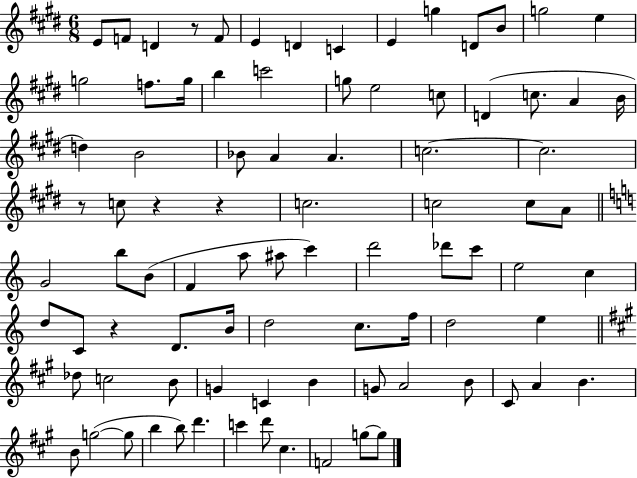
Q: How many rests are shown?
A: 5